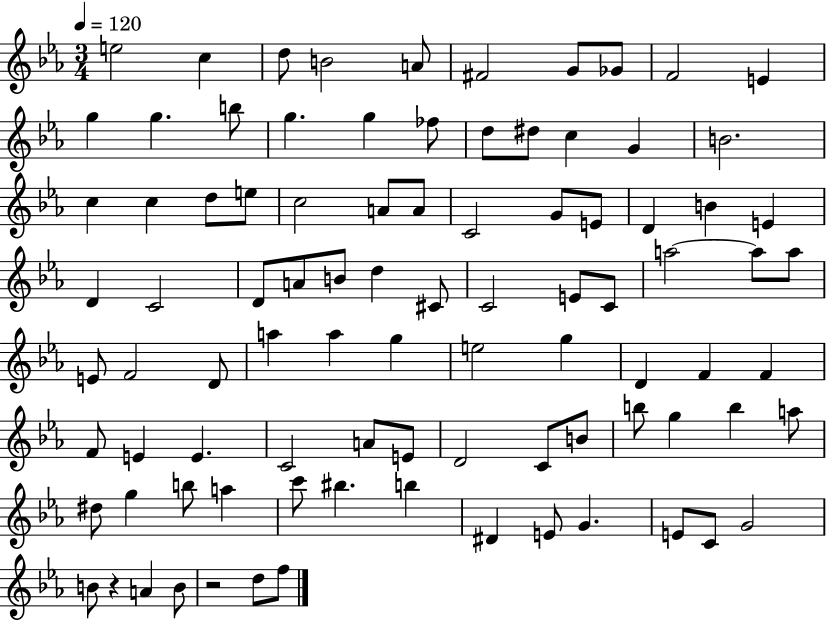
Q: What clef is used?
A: treble